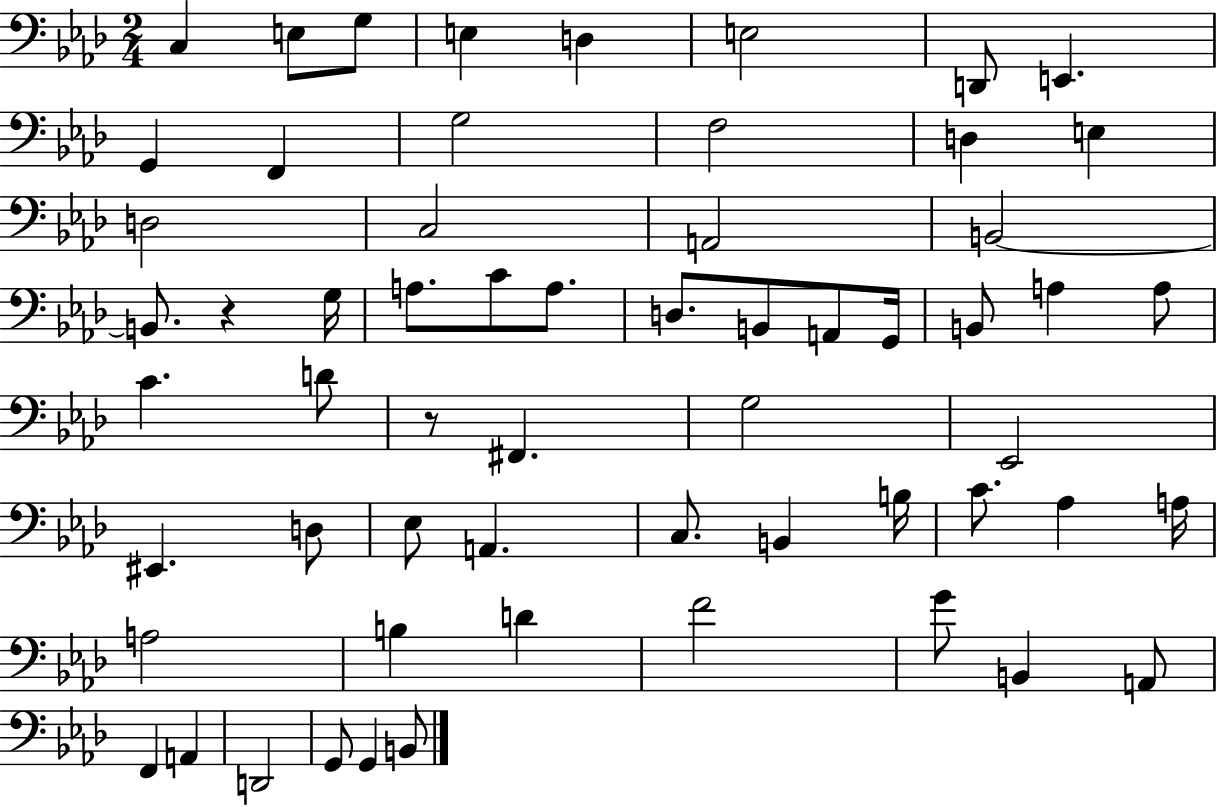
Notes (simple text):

C3/q E3/e G3/e E3/q D3/q E3/h D2/e E2/q. G2/q F2/q G3/h F3/h D3/q E3/q D3/h C3/h A2/h B2/h B2/e. R/q G3/s A3/e. C4/e A3/e. D3/e. B2/e A2/e G2/s B2/e A3/q A3/e C4/q. D4/e R/e F#2/q. G3/h Eb2/h E#2/q. D3/e Eb3/e A2/q. C3/e. B2/q B3/s C4/e. Ab3/q A3/s A3/h B3/q D4/q F4/h G4/e B2/q A2/e F2/q A2/q D2/h G2/e G2/q B2/e